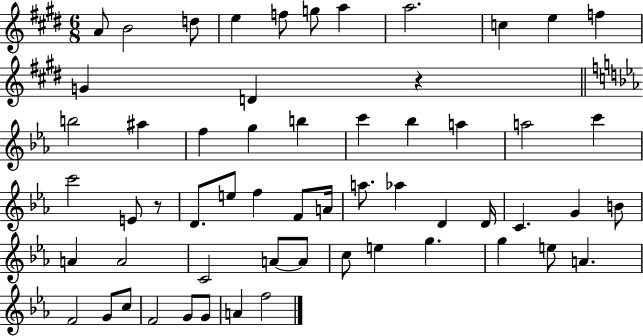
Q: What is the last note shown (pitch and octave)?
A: F5